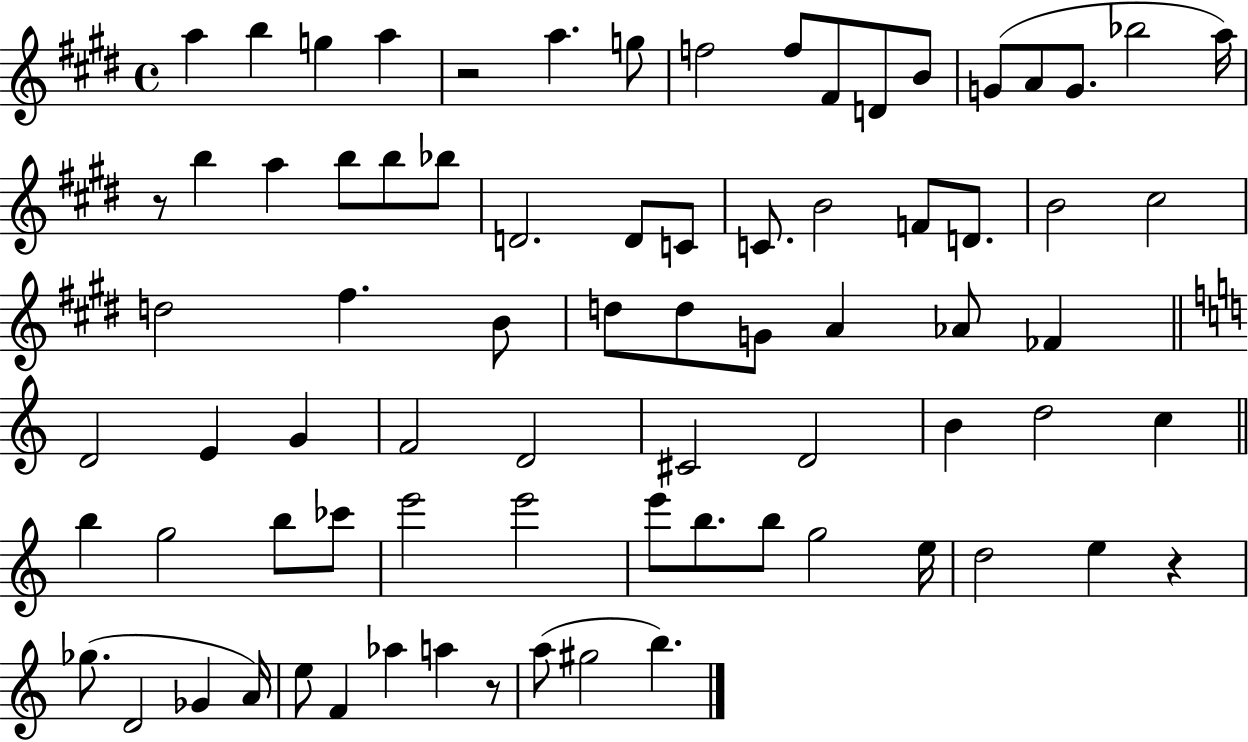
A5/q B5/q G5/q A5/q R/h A5/q. G5/e F5/h F5/e F#4/e D4/e B4/e G4/e A4/e G4/e. Bb5/h A5/s R/e B5/q A5/q B5/e B5/e Bb5/e D4/h. D4/e C4/e C4/e. B4/h F4/e D4/e. B4/h C#5/h D5/h F#5/q. B4/e D5/e D5/e G4/e A4/q Ab4/e Fb4/q D4/h E4/q G4/q F4/h D4/h C#4/h D4/h B4/q D5/h C5/q B5/q G5/h B5/e Cb6/e E6/h E6/h E6/e B5/e. B5/e G5/h E5/s D5/h E5/q R/q Gb5/e. D4/h Gb4/q A4/s E5/e F4/q Ab5/q A5/q R/e A5/e G#5/h B5/q.